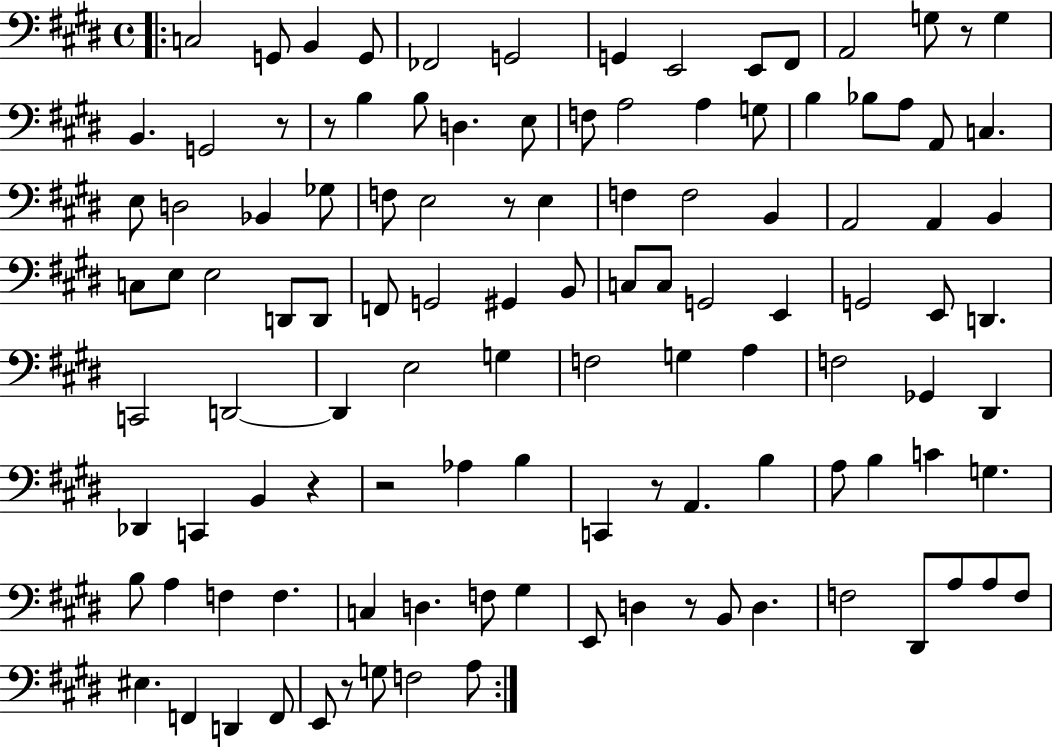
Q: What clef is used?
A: bass